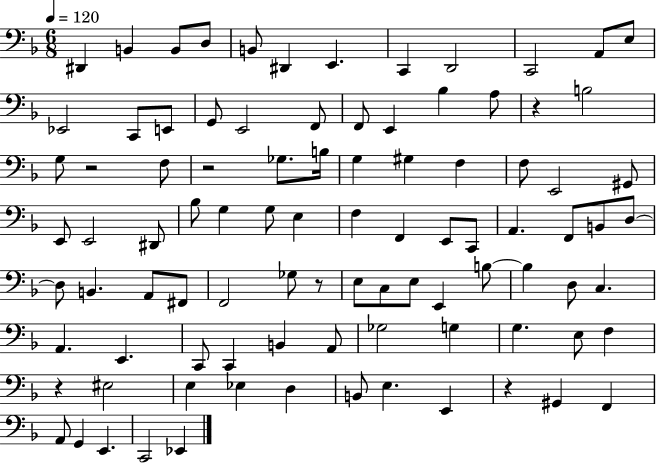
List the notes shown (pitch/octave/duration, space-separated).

D#2/q B2/q B2/e D3/e B2/e D#2/q E2/q. C2/q D2/h C2/h A2/e E3/e Eb2/h C2/e E2/e G2/e E2/h F2/e F2/e E2/q Bb3/q A3/e R/q B3/h G3/e R/h F3/e R/h Gb3/e. B3/s G3/q G#3/q F3/q F3/e E2/h G#2/e E2/e E2/h D#2/e Bb3/e G3/q G3/e E3/q F3/q F2/q E2/e C2/e A2/q. F2/e B2/e D3/e D3/e B2/q. A2/e F#2/e F2/h Gb3/e R/e E3/e C3/e E3/e E2/q B3/e B3/q D3/e C3/q. A2/q. E2/q. C2/e C2/q B2/q A2/e Gb3/h G3/q G3/q. E3/e F3/q R/q E#3/h E3/q Eb3/q D3/q B2/e E3/q. E2/q R/q G#2/q F2/q A2/e G2/q E2/q. C2/h Eb2/q